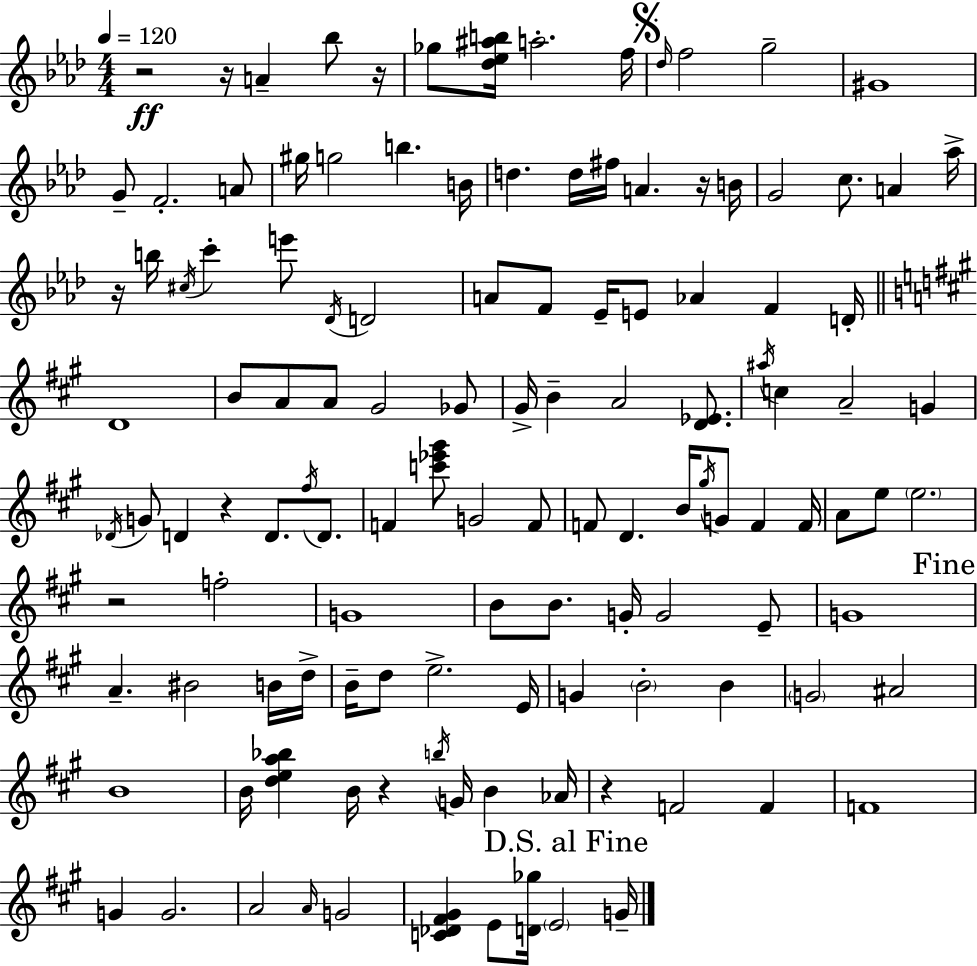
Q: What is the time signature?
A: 4/4